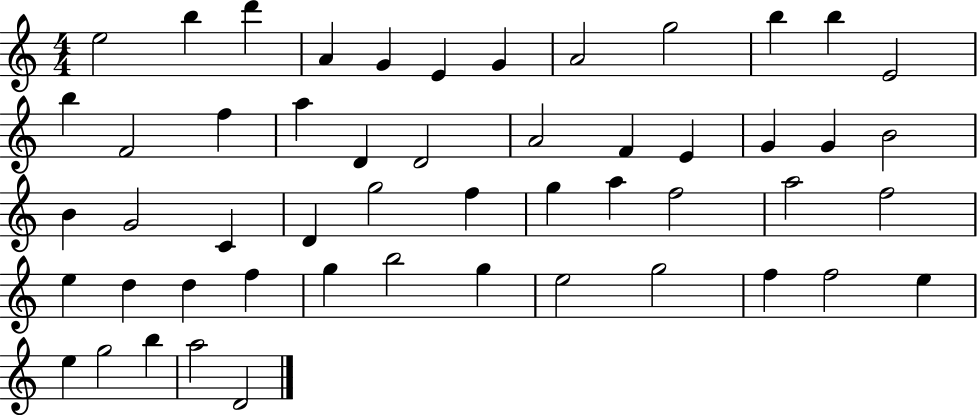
E5/h B5/q D6/q A4/q G4/q E4/q G4/q A4/h G5/h B5/q B5/q E4/h B5/q F4/h F5/q A5/q D4/q D4/h A4/h F4/q E4/q G4/q G4/q B4/h B4/q G4/h C4/q D4/q G5/h F5/q G5/q A5/q F5/h A5/h F5/h E5/q D5/q D5/q F5/q G5/q B5/h G5/q E5/h G5/h F5/q F5/h E5/q E5/q G5/h B5/q A5/h D4/h